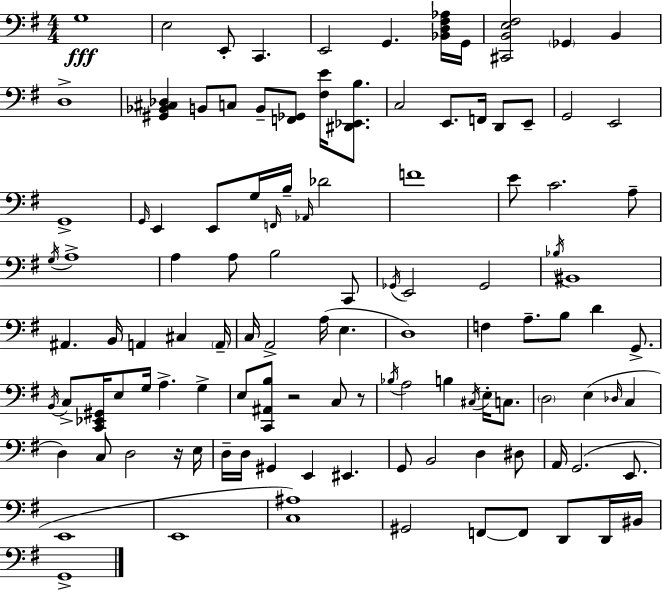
G3/w E3/h E2/e C2/q. E2/h G2/q. [Bb2,D3,F#3,Ab3]/s G2/s [C#2,B2,E3,F#3]/h Gb2/q B2/q D3/w [G#2,Bb2,C#3,Db3]/q B2/e C3/e B2/e [F2,Gb2]/e [F#3,E4]/s [D#2,Eb2,B3]/e. C3/h E2/e. F2/s D2/e E2/e G2/h E2/h G2/w {G2/s} E2/q E2/e G3/s {F2/s} B3/s {Ab2/s} Db4/h F4/w E4/e C4/h. A3/e {G3/s} A3/w A3/q A3/e B3/h C2/e {Gb2/s} E2/h Gb2/h {Bb3/s} B#2/w A#2/q. B2/s A2/q C#3/q A2/s C3/s A2/h A3/s E3/q. D3/w F3/q A3/e. B3/e D4/q G2/e. {B2/s} C3/e [C2,Eb2,G#2]/s E3/e G3/s A3/q. G3/q E3/e [C2,A#2,B3]/e R/h C3/e R/e {Bb3/s} A3/h B3/q {C#3/s} E3/s C3/e. D3/h E3/q {Db3/s} C3/q D3/q C3/e D3/h R/s E3/s D3/s D3/s G#2/q E2/q E#2/q. G2/e B2/h D3/q D#3/e A2/s G2/h. E2/e. E2/w E2/w [C3,A#3]/w G#2/h F2/e F2/e D2/e D2/s B#2/s G2/w